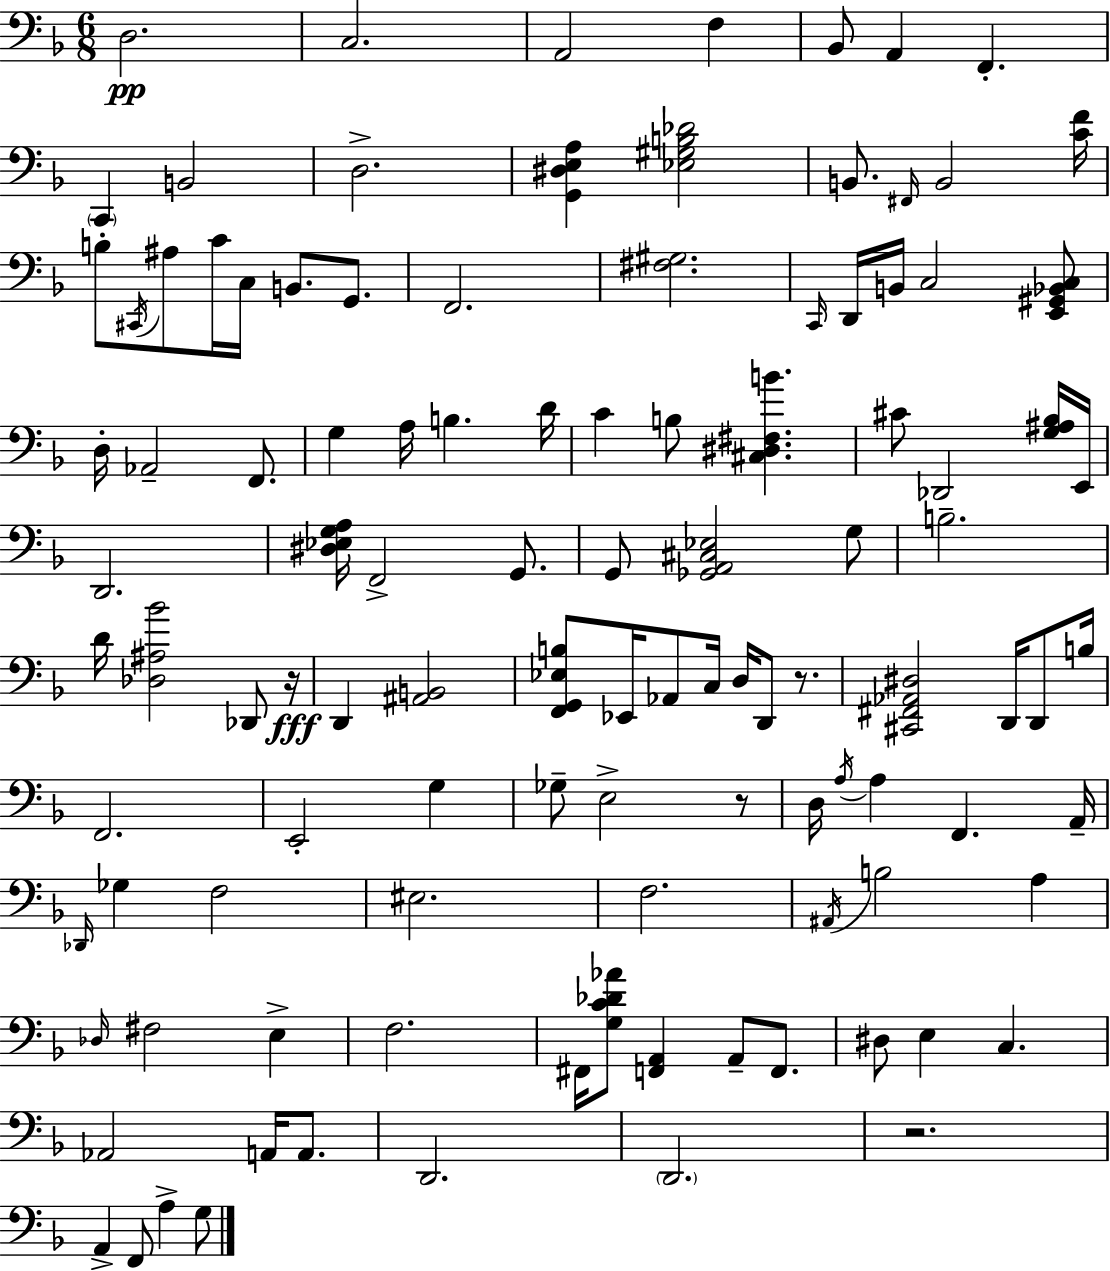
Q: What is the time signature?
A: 6/8